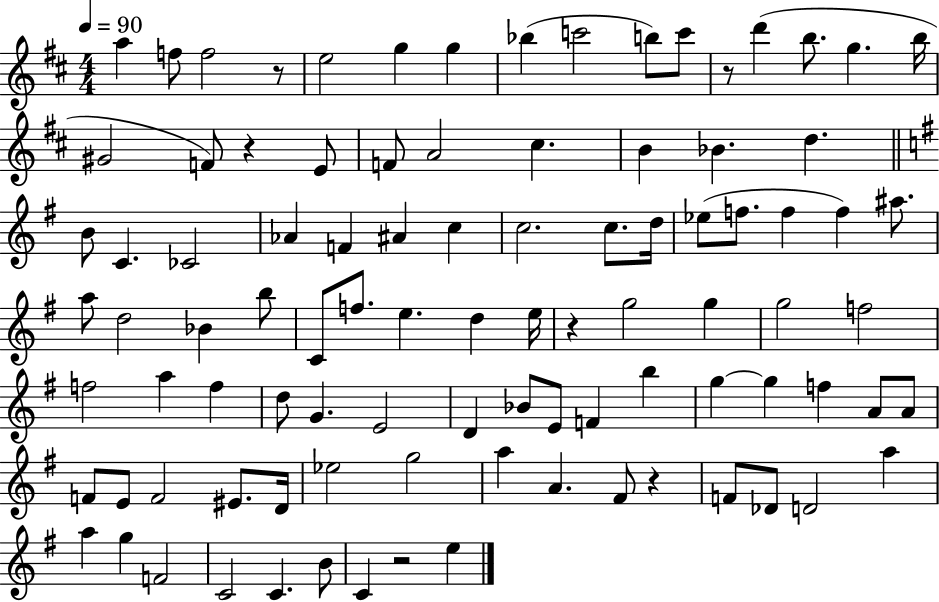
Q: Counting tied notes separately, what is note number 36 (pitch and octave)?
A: F5